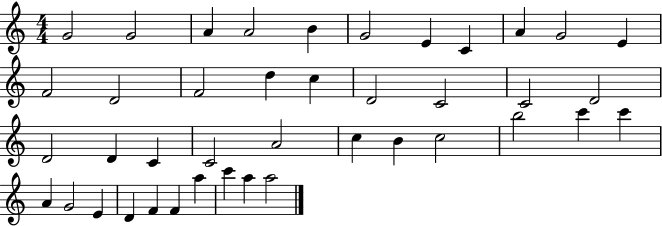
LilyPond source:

{
  \clef treble
  \numericTimeSignature
  \time 4/4
  \key c \major
  g'2 g'2 | a'4 a'2 b'4 | g'2 e'4 c'4 | a'4 g'2 e'4 | \break f'2 d'2 | f'2 d''4 c''4 | d'2 c'2 | c'2 d'2 | \break d'2 d'4 c'4 | c'2 a'2 | c''4 b'4 c''2 | b''2 c'''4 c'''4 | \break a'4 g'2 e'4 | d'4 f'4 f'4 a''4 | c'''4 a''4 a''2 | \bar "|."
}